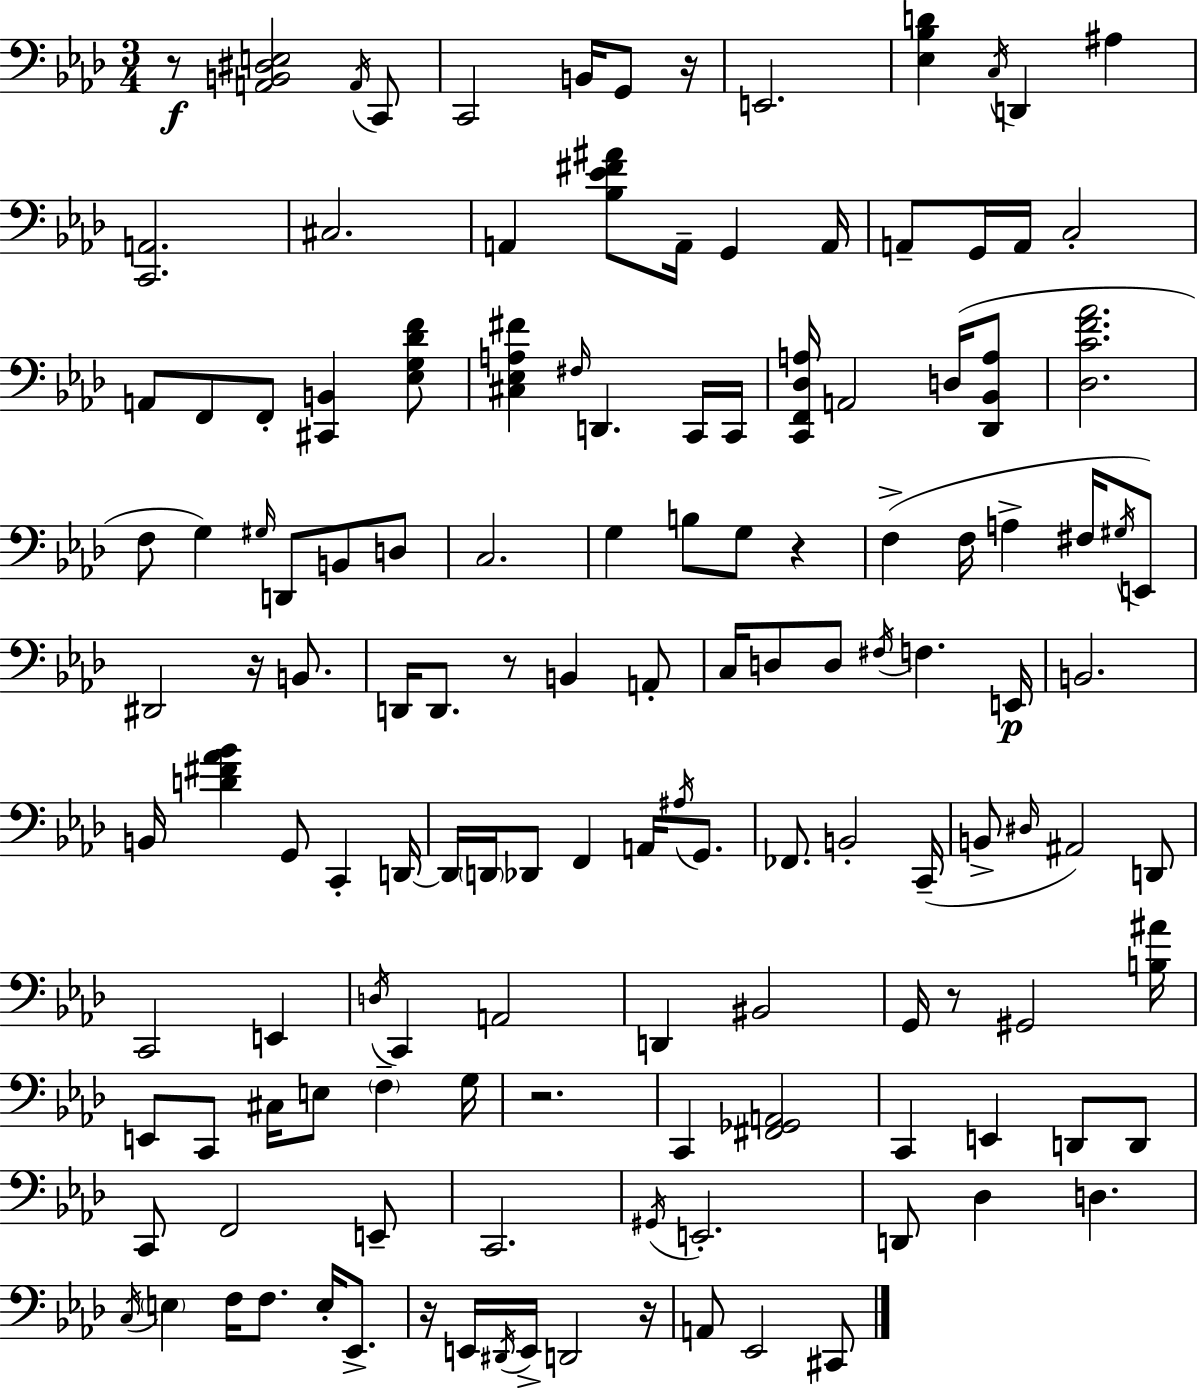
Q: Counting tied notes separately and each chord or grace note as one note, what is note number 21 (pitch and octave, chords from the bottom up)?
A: A2